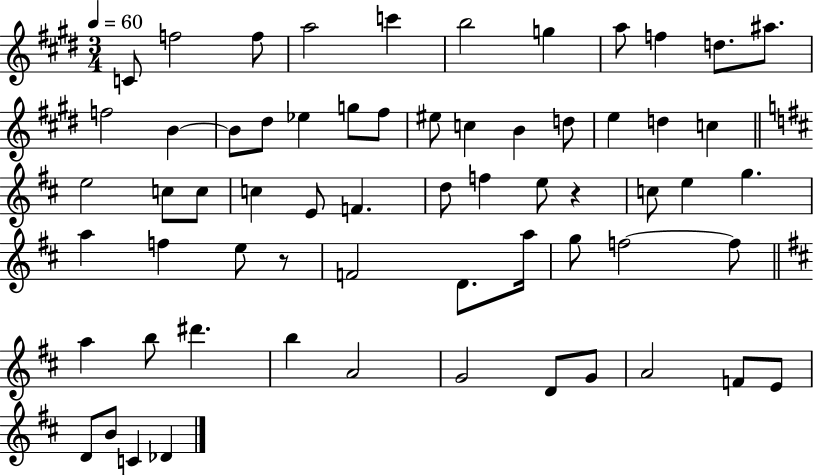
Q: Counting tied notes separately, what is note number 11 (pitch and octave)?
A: A#5